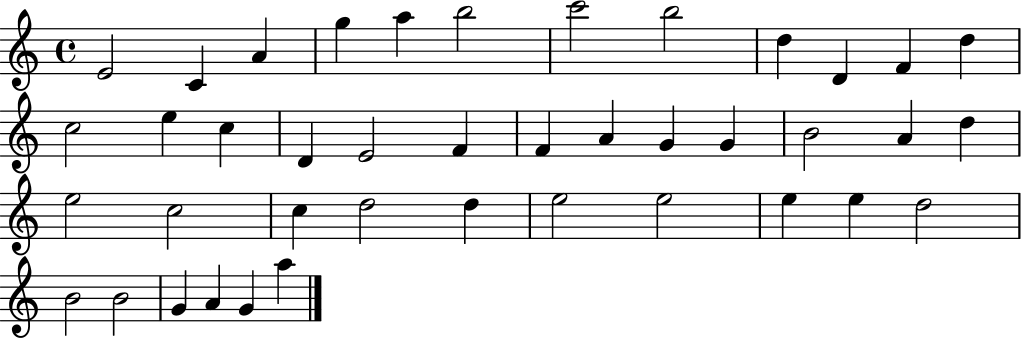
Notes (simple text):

E4/h C4/q A4/q G5/q A5/q B5/h C6/h B5/h D5/q D4/q F4/q D5/q C5/h E5/q C5/q D4/q E4/h F4/q F4/q A4/q G4/q G4/q B4/h A4/q D5/q E5/h C5/h C5/q D5/h D5/q E5/h E5/h E5/q E5/q D5/h B4/h B4/h G4/q A4/q G4/q A5/q